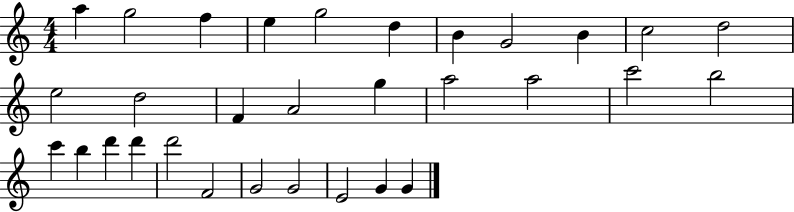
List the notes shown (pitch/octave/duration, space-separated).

A5/q G5/h F5/q E5/q G5/h D5/q B4/q G4/h B4/q C5/h D5/h E5/h D5/h F4/q A4/h G5/q A5/h A5/h C6/h B5/h C6/q B5/q D6/q D6/q D6/h F4/h G4/h G4/h E4/h G4/q G4/q